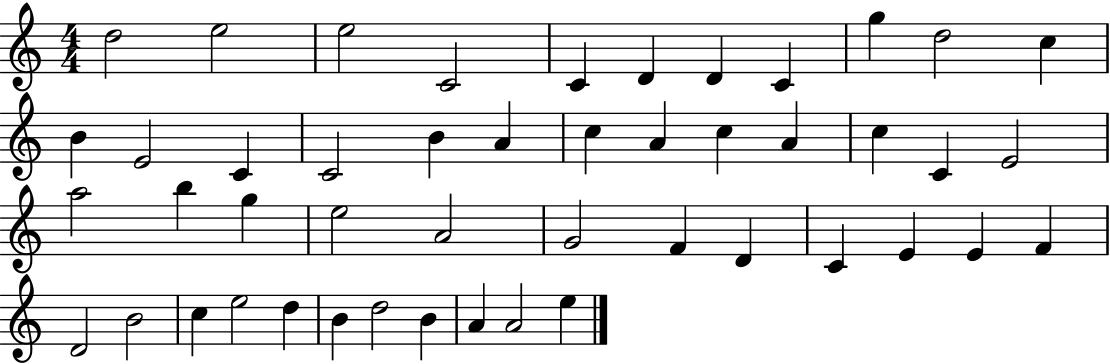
X:1
T:
M:4/4
L:1/8
K:C
d4 e4 | e4 C4 | C2 D2 D2 C2 | g2 d4 c2 |
B2 E4 C2 | C4 B2 A2 | c2 A2 c2 A2 | c2 C2 E4 |
a4 b2 g2 | e4 A4 | G4 F2 D2 | C2 E2 E2 F2 |
D4 B4 | c2 e4 d2 | B2 d4 B2 | A2 A4 e2 |]